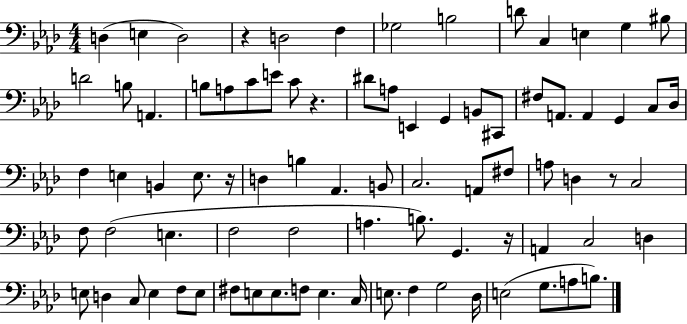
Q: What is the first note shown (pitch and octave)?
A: D3